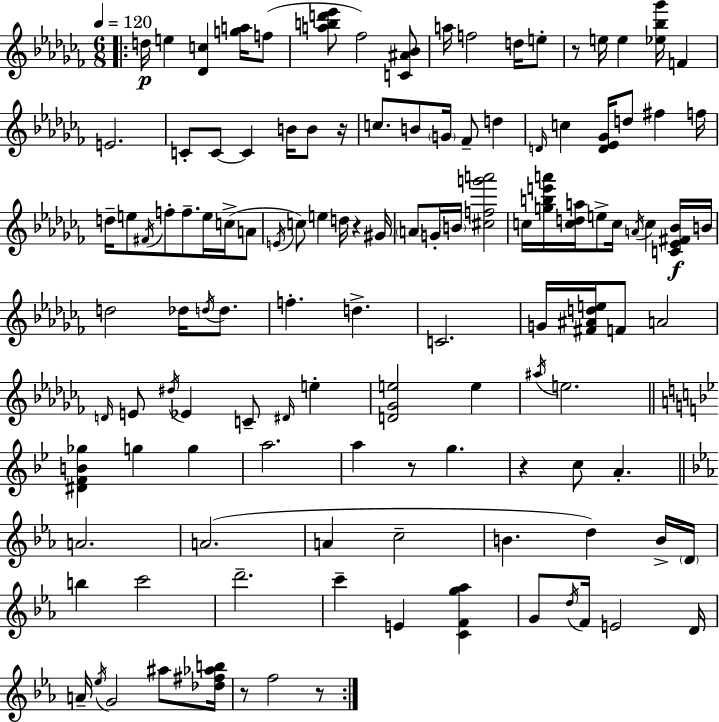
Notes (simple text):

D5/s E5/q [Db4,C5]/q [G5,A5]/s F5/e [A5,B5,D6,Eb6]/e Fb5/h [C4,A#4,Bb4]/e A5/s F5/h D5/s E5/e R/e E5/s E5/q [Eb5,Bb5,Gb6]/s F4/q E4/h. C4/e C4/e C4/q B4/s B4/e R/s C5/e. B4/e G4/s Fb4/e D5/q {D4/s} C5/q [D4,Eb4,Gb4]/s D5/e F#5/q F5/s D5/s E5/e {F#4/s} F5/e F5/e. E5/s C5/s A4/e {E4/s} C5/e E5/q D5/s R/q G#4/s A4/e G4/s B4/s [C#5,F5,G6,A6]/h C5/s [G5,B5,E6,A6]/s [C5,D5,A5]/s E5/e C5/s {A4/s} C5/q [C4,Eb4,F#4,Bb4]/s B4/s D5/h Db5/s {D5/s} D5/e. F5/q. D5/q. C4/h. G4/s [F#4,A#4,D5,E5]/s F4/e A4/h {D4/s} E4/e {D#5/s} Eb4/q C4/e {D#4/s} E5/q [D4,Gb4,E5]/h E5/q {A#5/s} E5/h. [D#4,F4,B4,Gb5]/q G5/q G5/q A5/h. A5/q R/e G5/q. R/q C5/e A4/q. A4/h. A4/h. A4/q C5/h B4/q. D5/q B4/s D4/s B5/q C6/h D6/h. C6/q E4/q [C4,F4,G5,Ab5]/q G4/e {D5/s} F4/s E4/h D4/s A4/s {Eb5/s} G4/h A#5/e [Db5,F#5,Ab5,B5]/s R/e F5/h R/e